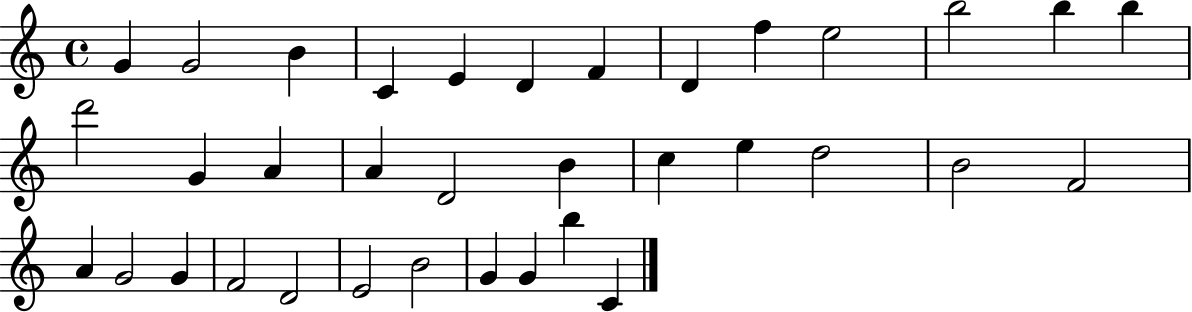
G4/q G4/h B4/q C4/q E4/q D4/q F4/q D4/q F5/q E5/h B5/h B5/q B5/q D6/h G4/q A4/q A4/q D4/h B4/q C5/q E5/q D5/h B4/h F4/h A4/q G4/h G4/q F4/h D4/h E4/h B4/h G4/q G4/q B5/q C4/q